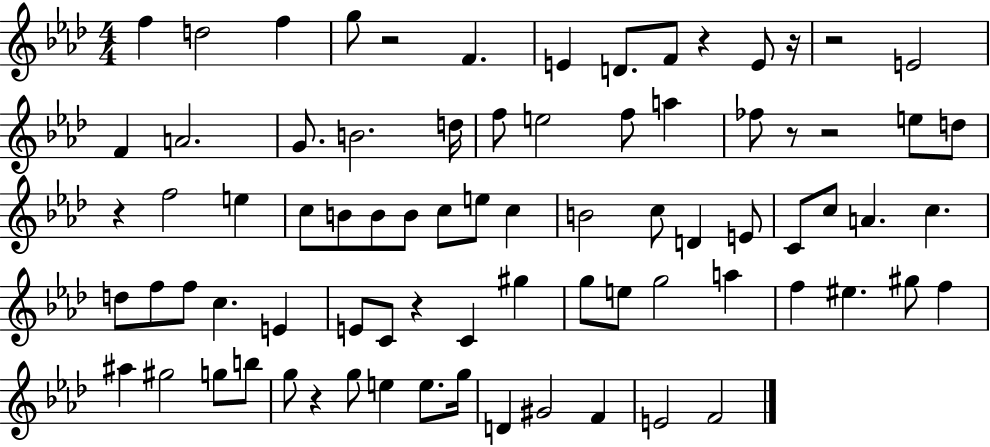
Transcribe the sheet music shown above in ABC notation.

X:1
T:
M:4/4
L:1/8
K:Ab
f2 =d4 f2 | g z4 F3 | =E2 =D3/2 F z2 =E z/2 | z4 =E4 |
F2 =A6 | G3/2 =B6 =d/2 | f =e4 f =a2 | _f z z4 =e =d |
z2 f4 =e2 | c =B =B =B c =e c2 | =B4 c =D2 =E | C c =A3 c3 |
=d f f c3 =E2 | =E C z2 C2 ^g2 | g =e g4 =a2 | f2 ^e3 ^g f2 |
^a2 ^g4 =g =b | g z2 g =e2 =e3/2 g/2 | =D2 ^G4 F2 | =E4 F4 |]